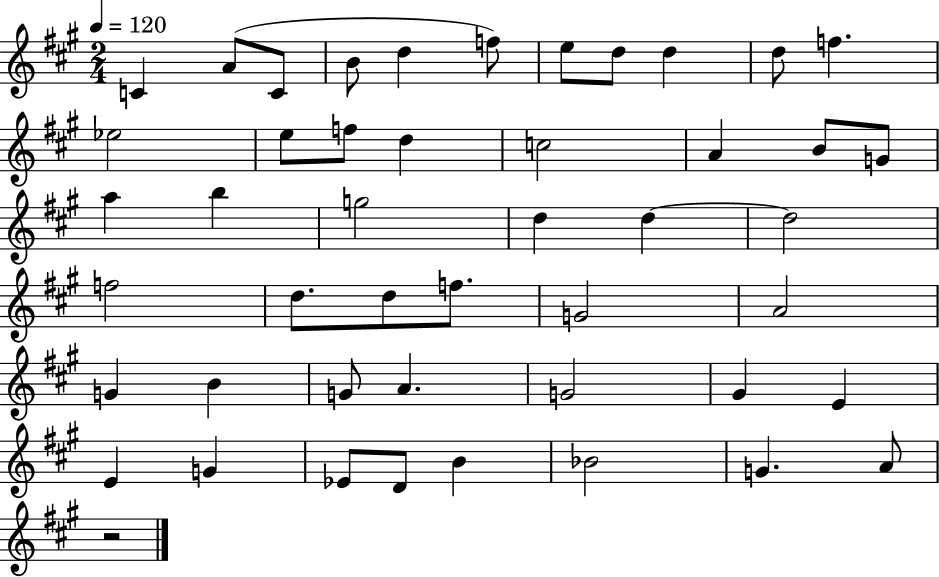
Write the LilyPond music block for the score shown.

{
  \clef treble
  \numericTimeSignature
  \time 2/4
  \key a \major
  \tempo 4 = 120
  c'4 a'8( c'8 | b'8 d''4 f''8) | e''8 d''8 d''4 | d''8 f''4. | \break ees''2 | e''8 f''8 d''4 | c''2 | a'4 b'8 g'8 | \break a''4 b''4 | g''2 | d''4 d''4~ | d''2 | \break f''2 | d''8. d''8 f''8. | g'2 | a'2 | \break g'4 b'4 | g'8 a'4. | g'2 | gis'4 e'4 | \break e'4 g'4 | ees'8 d'8 b'4 | bes'2 | g'4. a'8 | \break r2 | \bar "|."
}